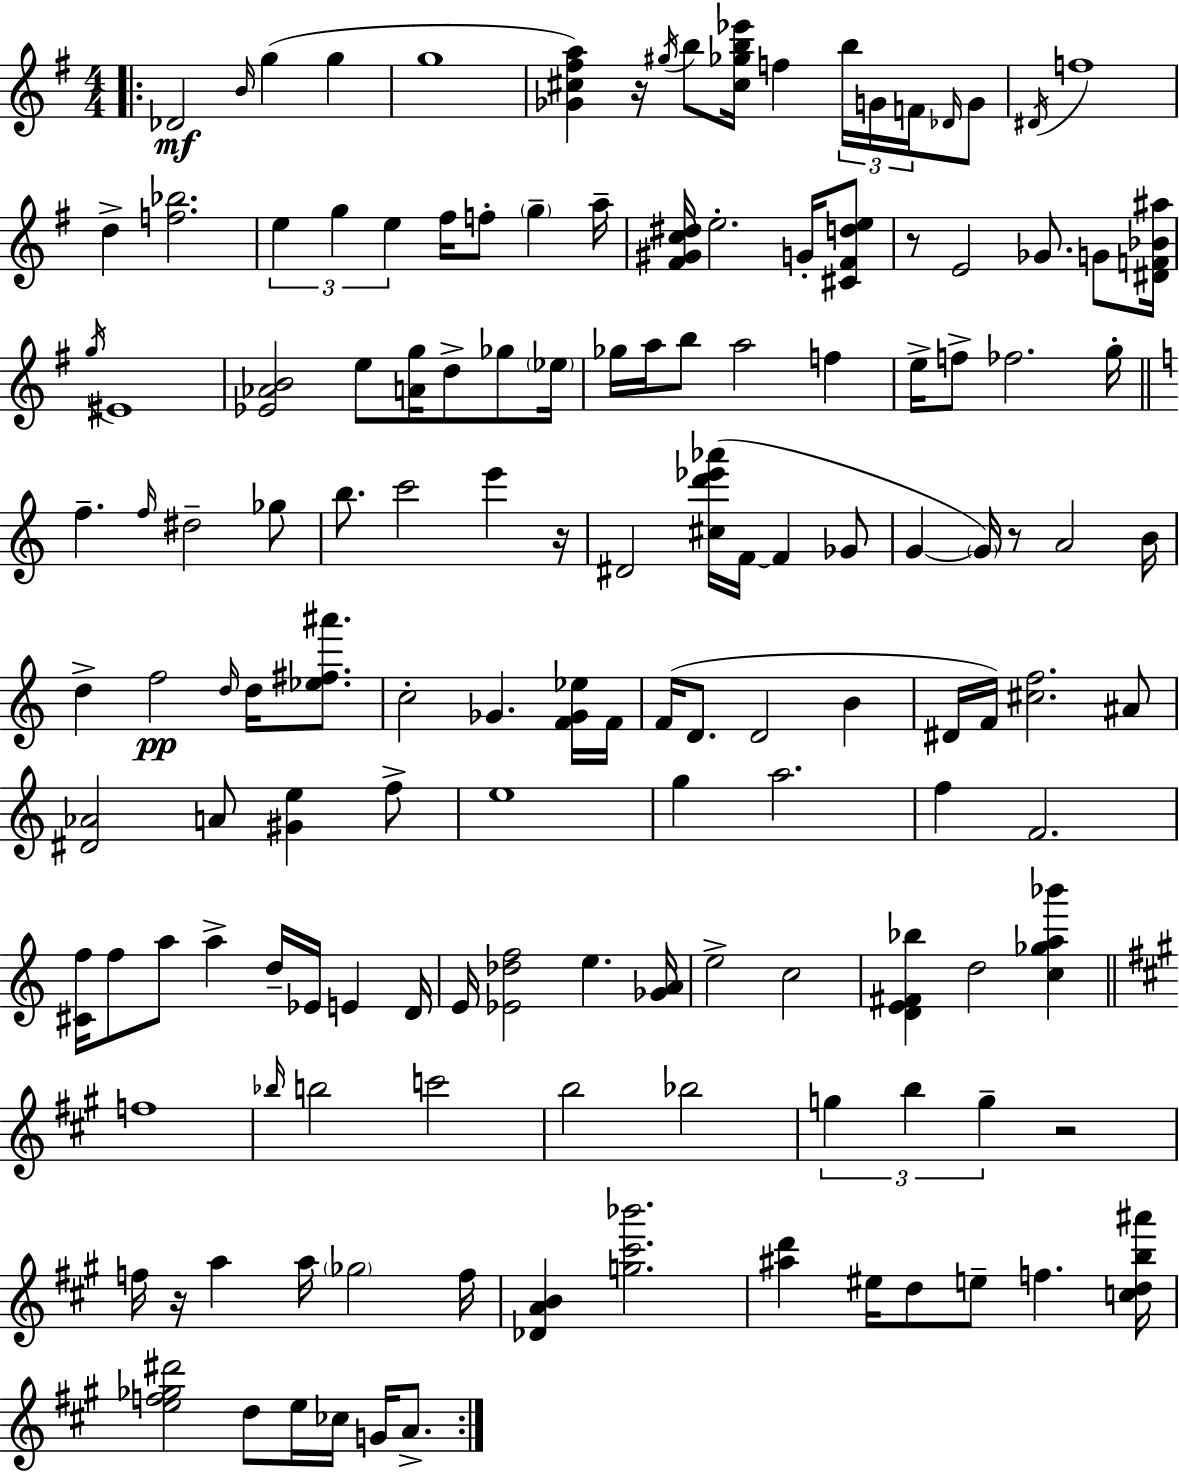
{
  \clef treble
  \numericTimeSignature
  \time 4/4
  \key g \major
  \repeat volta 2 { \bar ".|:" des'2\mf \grace { b'16 } g''4( g''4 | g''1 | <ges' cis'' fis'' a''>4) r16 \acciaccatura { gis''16 } b''8 <cis'' ges'' b'' ees'''>16 f''4 \tuplet 3/2 { b''16 g'16 f'16 } \grace { des'16 } g'8 | \acciaccatura { dis'16 } f''1 | \break d''4-> <f'' bes''>2. | \tuplet 3/2 { e''4 g''4 e''4 } fis''16 f''8-. \parenthesize g''4-- a''16-- | <fis' gis' c'' dis''>16 e''2.-. g'16-. <cis' fis' d'' e''>8 | r8 e'2 ges'8. g'8 <dis' f' bes' ais''>16 | \break \acciaccatura { g''16 } eis'1 | <ees' aes' b'>2 e''8 <a' g''>16 d''8-> ges''8 \parenthesize ees''16 | ges''16 a''16 b''8 a''2 f''4 | e''16-> f''8-> fes''2. g''16-. | \break \bar "||" \break \key c \major f''4.-- \grace { f''16 } dis''2-- ges''8 | b''8. c'''2 e'''4 r16 | dis'2 <cis'' d''' ees''' aes'''>16( f'16~ f'4 ges'8 | g'4~ \parenthesize g'16) r8 a'2 b'16 | \break d''4-> f''2\pp \grace { d''16 } d''16 <ees'' fis'' ais'''>8. | c''2-. ges'4. <f' ges' ees''>16 f'16 | f'16( d'8. d'2 b'4 | dis'16 f'16) <cis'' f''>2. ais'8 | \break <dis' aes'>2 a'8 <gis' e''>4 f''8-> | e''1 | g''4 a''2. | f''4 f'2. | \break <cis' f''>16 f''8 a''8 a''4-> d''16-- ees'16 e'4 d'16 | e'16 <ees' des'' f''>2 e''4. <ges' a'>16 | e''2-> c''2 | <d' e' fis' bes''>4 d''2 <c'' ges'' a'' bes'''>4 | \break \bar "||" \break \key a \major f''1 | \grace { bes''16 } b''2 c'''2 | b''2 bes''2 | \tuplet 3/2 { g''4 b''4 g''4-- } r2 | \break f''16 r16 a''4 a''16 \parenthesize ges''2 f''16 | <des' a' b'>4 <g'' cis''' bes'''>2. | <ais'' d'''>4 eis''16 d''8 e''8-- f''4. <c'' d'' b'' ais'''>16 | <e'' f'' ges'' dis'''>2 d''8 e''16 ces''16 g'16 a'8.-> | \break }
}